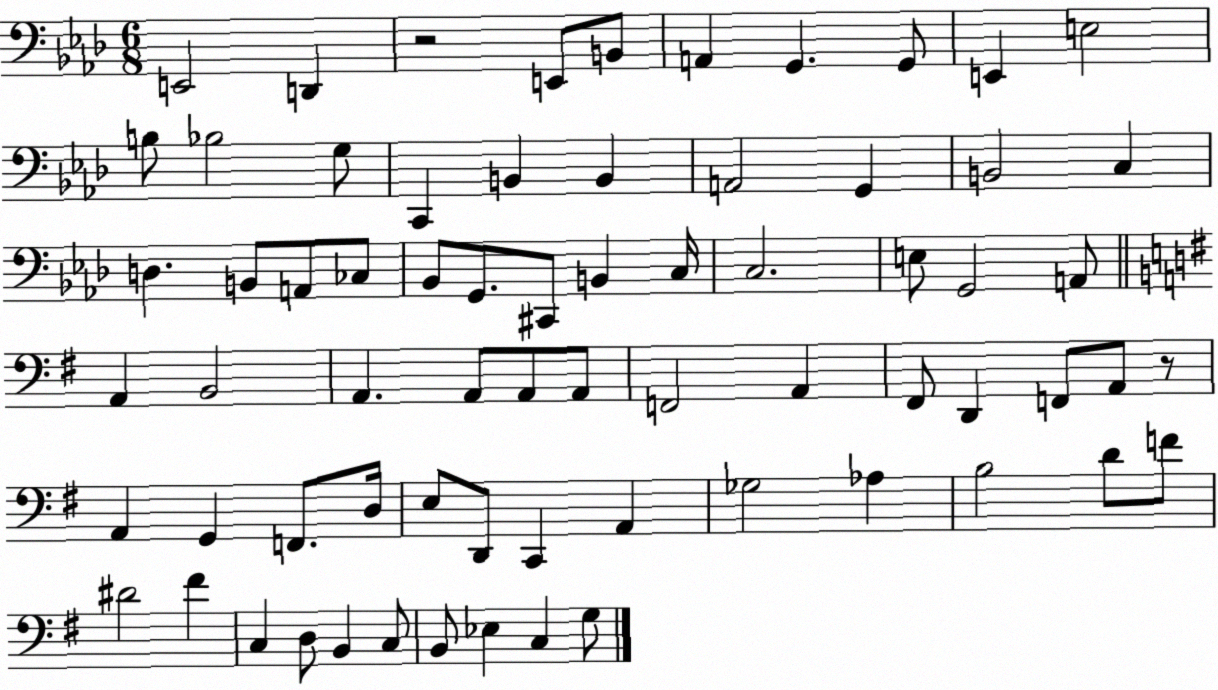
X:1
T:
M:6/8
L:1/8
K:Ab clef=bass
=E,,4 =D,,2 | z4 =E,, =B,, | =A,,2 G,,3 G,, | =E,,2 =E,4 |
=B, _B,4 G, | C,,2 =B,,2 =B,,2 | =A,,4 G,,2 | =B,,4 C,2 |
=D,3 =B,, =A,, _C, | B,, G,,3/2 ^C,, =B,,2 =C,/2 | C,6 | =E, G,,4 =A,, ||
K:G clef=bass
A,,2 B,,4 | A,,3 A,, A,, A,, | =F,,4 A,,2 | F,, D,,2 =F,, A,, z |
A,,2 G,,2 =F,,3/2 D,/2 | E, D,, C,,2 A,,2 | _G,4 _A,2 | B,4 D =F |
^D4 F2 | C,2 D, B,,2 C, | B,, _E,2 C,2 G, |]